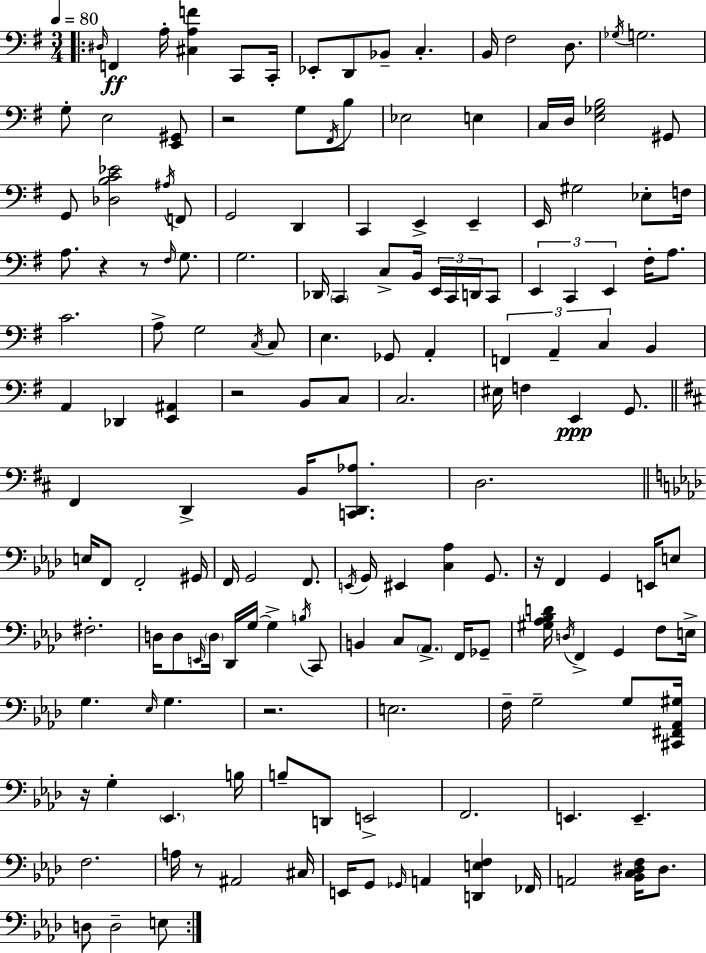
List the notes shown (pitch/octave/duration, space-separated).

{D#3/s} F2/q A3/s [C#3,A3,F4]/q C2/e C2/s Eb2/e D2/e Bb2/e C3/q. B2/s F#3/h D3/e. {Gb3/s} G3/h. G3/e E3/h [E2,G#2]/e R/h G3/e {F#2/s} B3/e Eb3/h E3/q C3/s D3/s [E3,Gb3,B3]/h G#2/e G2/e [Db3,B3,C4,Eb4]/h {A#3/s} F2/e G2/h D2/q C2/q E2/q E2/q E2/s G#3/h Eb3/e F3/s A3/e. R/q R/e {F#3/s} G3/e. G3/h. Db2/s C2/q C3/e B2/s 3(E2/s C2/s D2/s) C2/e 3(E2/q C2/q E2/q) F#3/s A3/e. C4/h. A3/e G3/h {C3/s} C3/e E3/q. Gb2/e A2/q 3(F2/q A2/q C3/q) B2/q A2/q Db2/q [E2,A#2]/q R/h B2/e C3/e C3/h. E#3/s F3/q E2/q G2/e. F#2/q D2/q B2/s [C2,D2,Ab3]/e. D3/h. E3/s F2/e F2/h G#2/s F2/s G2/h F2/e. {E2/s} G2/s E#2/q [C3,Ab3]/q G2/e. R/s F2/q G2/q E2/s E3/e F#3/h. D3/s D3/e {E2/s} D3/s Db2/s G3/s G3/q {B3/s} C2/e B2/q C3/e Ab2/e. F2/s Gb2/e [G#3,Ab3,Bb3,D4]/s {D3/s} F2/q G2/q F3/e E3/s G3/q. {Eb3/s} G3/q. R/h. E3/h. F3/s G3/h G3/e [C#2,F#2,Ab2,G#3]/s R/s G3/q Eb2/q. B3/s B3/e D2/e E2/h F2/h. E2/q. E2/q. F3/h. A3/s R/e A#2/h C#3/s E2/s G2/e {Gb2/s} A2/q [D2,E3,F3]/q Fb2/s A2/h [Bb2,C3,D#3,F3]/s D#3/e. D3/e D3/h E3/e